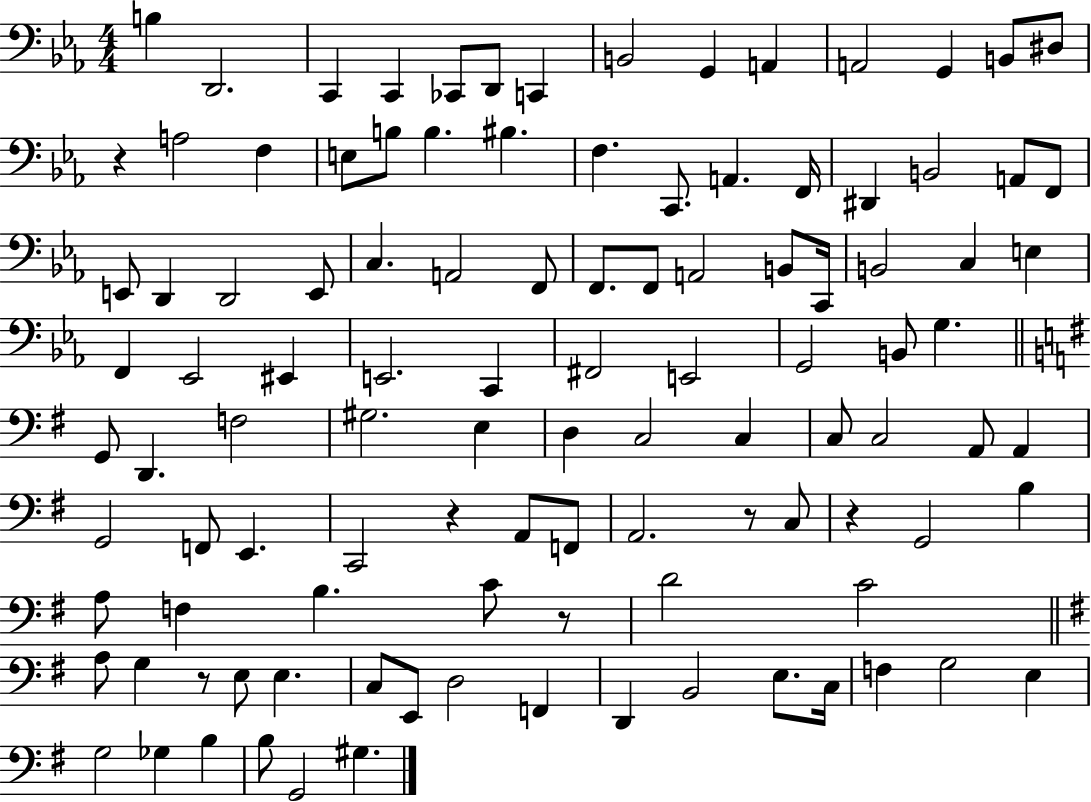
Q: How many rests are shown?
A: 6